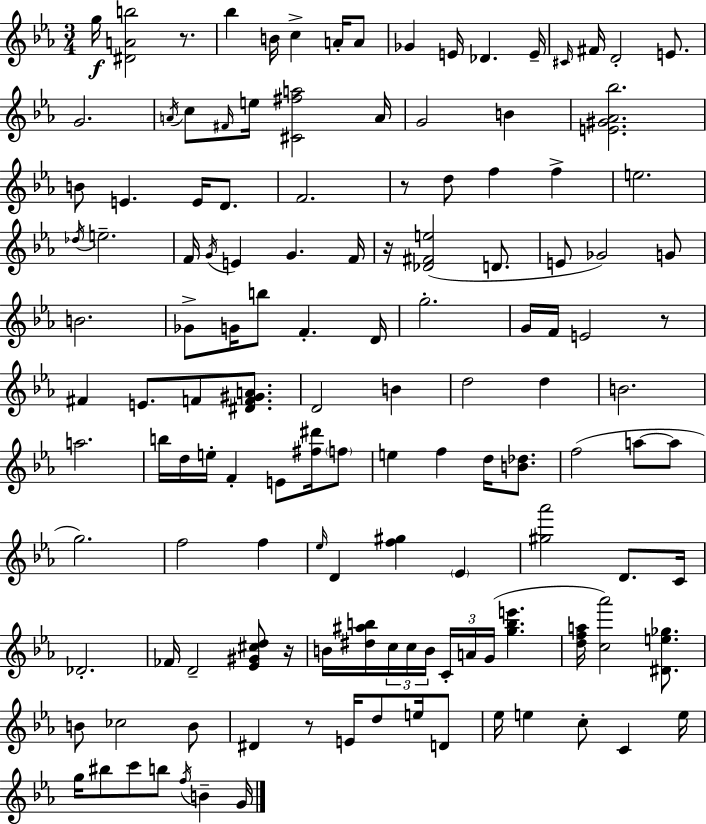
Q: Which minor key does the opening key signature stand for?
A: C minor